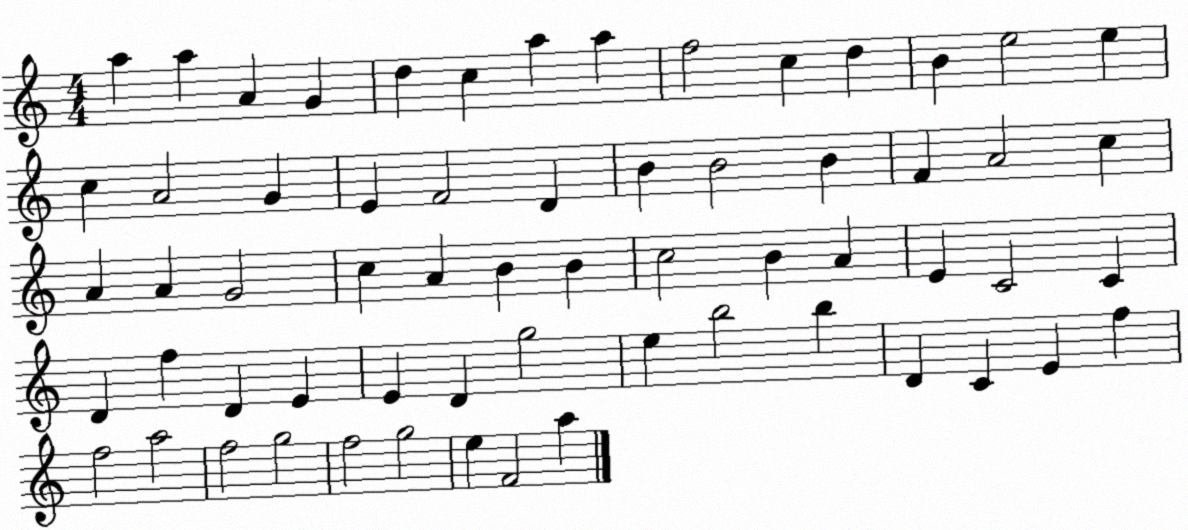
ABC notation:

X:1
T:
M:4/4
L:1/8
K:C
a2 a2 A2 G2 | d2 c2 a2 a2 | f4 c2 d2 | B2 e4 e2 |
c2 A4 G2 | E2 F4 D2 | B2 B4 B2 | F2 A4 c2 |
A2 A2 G4 | c2 A2 B2 B2 | c4 B2 A2 | E2 C4 C2 |
D2 f2 D2 E2 | E2 D2 g4 | e2 b4 b2 | D2 C2 E2 f2 |
f4 a4 | f4 g4 | f4 g4 | e2 F4 a2 |]